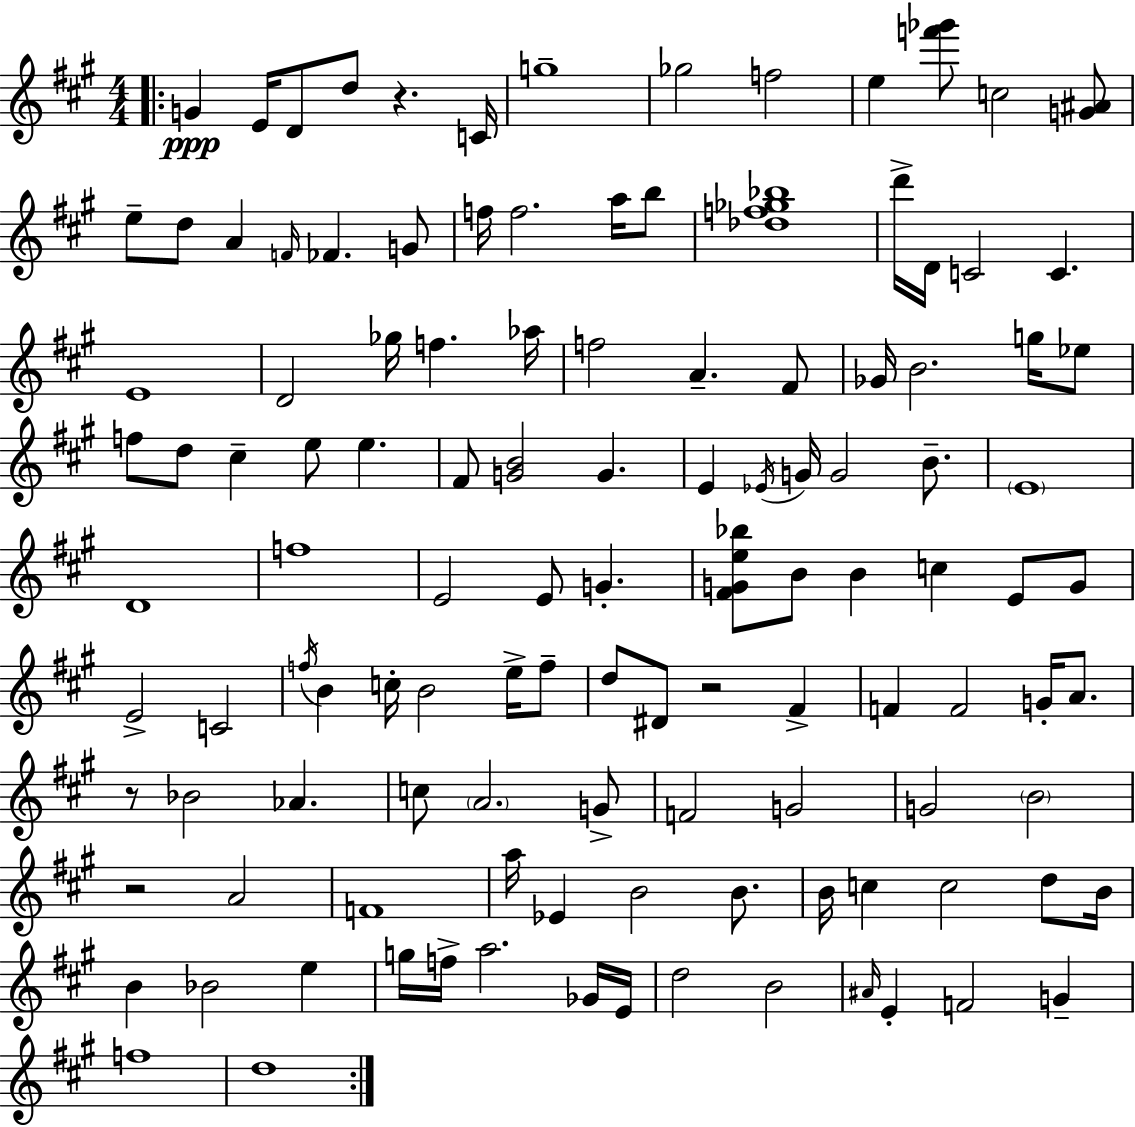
{
  \clef treble
  \numericTimeSignature
  \time 4/4
  \key a \major
  \repeat volta 2 { \bar ".|:" g'4\ppp e'16 d'8 d''8 r4. c'16 | g''1-- | ges''2 f''2 | e''4 <f''' ges'''>8 c''2 <g' ais'>8 | \break e''8-- d''8 a'4 \grace { f'16 } fes'4. g'8 | f''16 f''2. a''16 b''8 | <des'' f'' ges'' bes''>1 | d'''16-> d'16 c'2 c'4. | \break e'1 | d'2 ges''16 f''4. aes''16 | f''2 a'4.-- fis'8 | ges'16 b'2. g''16 ees''8 | \break f''8 d''8 cis''4-- e''8 e''4. | fis'8 <g' b'>2 g'4. | e'4 \acciaccatura { ees'16 } g'16 g'2 b'8.-- | \parenthesize e'1 | \break d'1 | f''1 | e'2 e'8 g'4.-. | <fis' g' e'' bes''>8 b'8 b'4 c''4 e'8 g'8 | \break e'2-> c'2 | \acciaccatura { f''16 } b'4 c''16-. b'2 e''16-> f''8-- | d''8 dis'8 r2 fis'4-> | f'4 f'2 g'16-. a'8. | \break r8 bes'2 aes'4. | c''8 \parenthesize a'2. g'8-> | f'2 g'2 | g'2 \parenthesize b'2 | \break r2 a'2 | f'1 | a''16 ees'4 b'2 b'8. | b'16 c''4 c''2 d''8 b'16 | \break b'4 bes'2 e''4 | g''16 f''16-> a''2. ges'16 e'16 | d''2 b'2 | \grace { ais'16 } e'4-. f'2 g'4-- | \break f''1 | d''1 | }
}